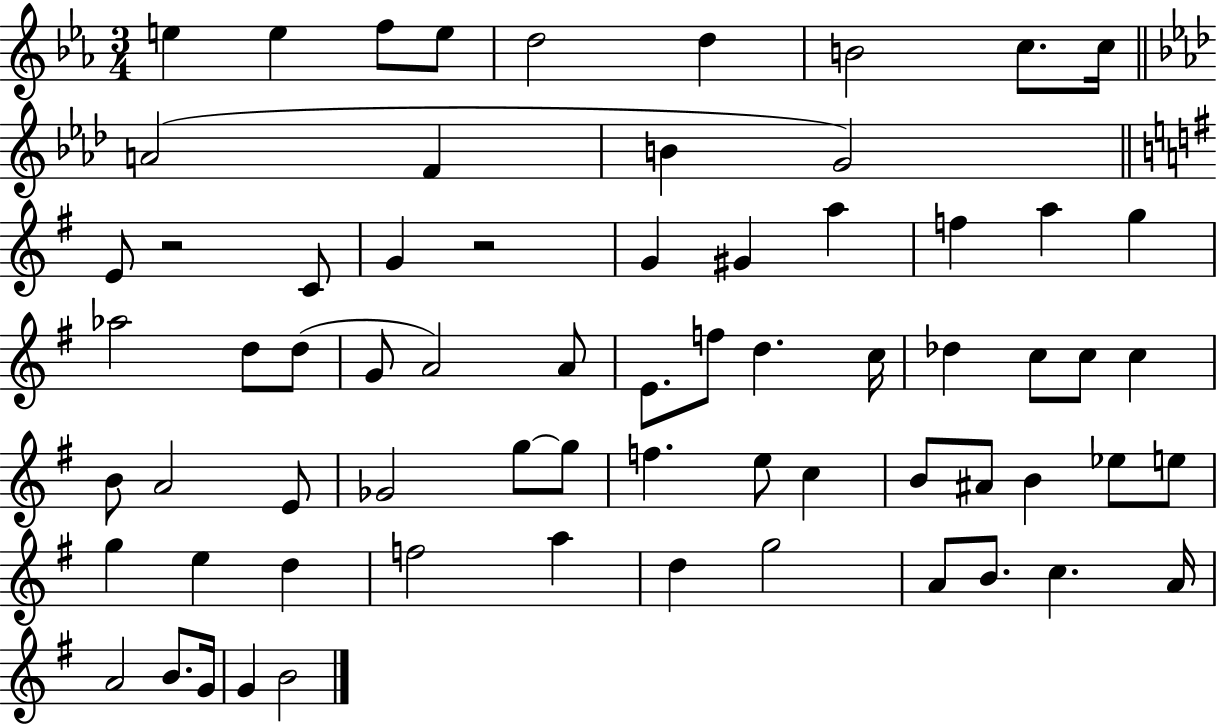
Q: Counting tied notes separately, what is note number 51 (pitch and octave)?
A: G5